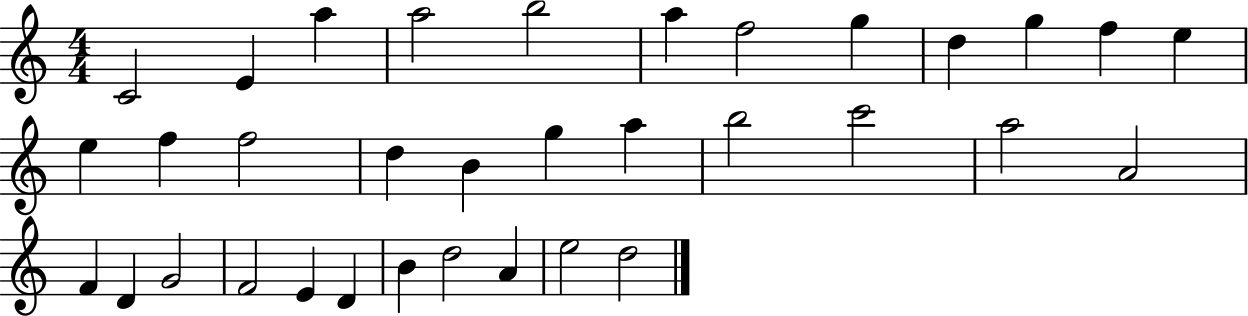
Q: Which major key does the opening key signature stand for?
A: C major